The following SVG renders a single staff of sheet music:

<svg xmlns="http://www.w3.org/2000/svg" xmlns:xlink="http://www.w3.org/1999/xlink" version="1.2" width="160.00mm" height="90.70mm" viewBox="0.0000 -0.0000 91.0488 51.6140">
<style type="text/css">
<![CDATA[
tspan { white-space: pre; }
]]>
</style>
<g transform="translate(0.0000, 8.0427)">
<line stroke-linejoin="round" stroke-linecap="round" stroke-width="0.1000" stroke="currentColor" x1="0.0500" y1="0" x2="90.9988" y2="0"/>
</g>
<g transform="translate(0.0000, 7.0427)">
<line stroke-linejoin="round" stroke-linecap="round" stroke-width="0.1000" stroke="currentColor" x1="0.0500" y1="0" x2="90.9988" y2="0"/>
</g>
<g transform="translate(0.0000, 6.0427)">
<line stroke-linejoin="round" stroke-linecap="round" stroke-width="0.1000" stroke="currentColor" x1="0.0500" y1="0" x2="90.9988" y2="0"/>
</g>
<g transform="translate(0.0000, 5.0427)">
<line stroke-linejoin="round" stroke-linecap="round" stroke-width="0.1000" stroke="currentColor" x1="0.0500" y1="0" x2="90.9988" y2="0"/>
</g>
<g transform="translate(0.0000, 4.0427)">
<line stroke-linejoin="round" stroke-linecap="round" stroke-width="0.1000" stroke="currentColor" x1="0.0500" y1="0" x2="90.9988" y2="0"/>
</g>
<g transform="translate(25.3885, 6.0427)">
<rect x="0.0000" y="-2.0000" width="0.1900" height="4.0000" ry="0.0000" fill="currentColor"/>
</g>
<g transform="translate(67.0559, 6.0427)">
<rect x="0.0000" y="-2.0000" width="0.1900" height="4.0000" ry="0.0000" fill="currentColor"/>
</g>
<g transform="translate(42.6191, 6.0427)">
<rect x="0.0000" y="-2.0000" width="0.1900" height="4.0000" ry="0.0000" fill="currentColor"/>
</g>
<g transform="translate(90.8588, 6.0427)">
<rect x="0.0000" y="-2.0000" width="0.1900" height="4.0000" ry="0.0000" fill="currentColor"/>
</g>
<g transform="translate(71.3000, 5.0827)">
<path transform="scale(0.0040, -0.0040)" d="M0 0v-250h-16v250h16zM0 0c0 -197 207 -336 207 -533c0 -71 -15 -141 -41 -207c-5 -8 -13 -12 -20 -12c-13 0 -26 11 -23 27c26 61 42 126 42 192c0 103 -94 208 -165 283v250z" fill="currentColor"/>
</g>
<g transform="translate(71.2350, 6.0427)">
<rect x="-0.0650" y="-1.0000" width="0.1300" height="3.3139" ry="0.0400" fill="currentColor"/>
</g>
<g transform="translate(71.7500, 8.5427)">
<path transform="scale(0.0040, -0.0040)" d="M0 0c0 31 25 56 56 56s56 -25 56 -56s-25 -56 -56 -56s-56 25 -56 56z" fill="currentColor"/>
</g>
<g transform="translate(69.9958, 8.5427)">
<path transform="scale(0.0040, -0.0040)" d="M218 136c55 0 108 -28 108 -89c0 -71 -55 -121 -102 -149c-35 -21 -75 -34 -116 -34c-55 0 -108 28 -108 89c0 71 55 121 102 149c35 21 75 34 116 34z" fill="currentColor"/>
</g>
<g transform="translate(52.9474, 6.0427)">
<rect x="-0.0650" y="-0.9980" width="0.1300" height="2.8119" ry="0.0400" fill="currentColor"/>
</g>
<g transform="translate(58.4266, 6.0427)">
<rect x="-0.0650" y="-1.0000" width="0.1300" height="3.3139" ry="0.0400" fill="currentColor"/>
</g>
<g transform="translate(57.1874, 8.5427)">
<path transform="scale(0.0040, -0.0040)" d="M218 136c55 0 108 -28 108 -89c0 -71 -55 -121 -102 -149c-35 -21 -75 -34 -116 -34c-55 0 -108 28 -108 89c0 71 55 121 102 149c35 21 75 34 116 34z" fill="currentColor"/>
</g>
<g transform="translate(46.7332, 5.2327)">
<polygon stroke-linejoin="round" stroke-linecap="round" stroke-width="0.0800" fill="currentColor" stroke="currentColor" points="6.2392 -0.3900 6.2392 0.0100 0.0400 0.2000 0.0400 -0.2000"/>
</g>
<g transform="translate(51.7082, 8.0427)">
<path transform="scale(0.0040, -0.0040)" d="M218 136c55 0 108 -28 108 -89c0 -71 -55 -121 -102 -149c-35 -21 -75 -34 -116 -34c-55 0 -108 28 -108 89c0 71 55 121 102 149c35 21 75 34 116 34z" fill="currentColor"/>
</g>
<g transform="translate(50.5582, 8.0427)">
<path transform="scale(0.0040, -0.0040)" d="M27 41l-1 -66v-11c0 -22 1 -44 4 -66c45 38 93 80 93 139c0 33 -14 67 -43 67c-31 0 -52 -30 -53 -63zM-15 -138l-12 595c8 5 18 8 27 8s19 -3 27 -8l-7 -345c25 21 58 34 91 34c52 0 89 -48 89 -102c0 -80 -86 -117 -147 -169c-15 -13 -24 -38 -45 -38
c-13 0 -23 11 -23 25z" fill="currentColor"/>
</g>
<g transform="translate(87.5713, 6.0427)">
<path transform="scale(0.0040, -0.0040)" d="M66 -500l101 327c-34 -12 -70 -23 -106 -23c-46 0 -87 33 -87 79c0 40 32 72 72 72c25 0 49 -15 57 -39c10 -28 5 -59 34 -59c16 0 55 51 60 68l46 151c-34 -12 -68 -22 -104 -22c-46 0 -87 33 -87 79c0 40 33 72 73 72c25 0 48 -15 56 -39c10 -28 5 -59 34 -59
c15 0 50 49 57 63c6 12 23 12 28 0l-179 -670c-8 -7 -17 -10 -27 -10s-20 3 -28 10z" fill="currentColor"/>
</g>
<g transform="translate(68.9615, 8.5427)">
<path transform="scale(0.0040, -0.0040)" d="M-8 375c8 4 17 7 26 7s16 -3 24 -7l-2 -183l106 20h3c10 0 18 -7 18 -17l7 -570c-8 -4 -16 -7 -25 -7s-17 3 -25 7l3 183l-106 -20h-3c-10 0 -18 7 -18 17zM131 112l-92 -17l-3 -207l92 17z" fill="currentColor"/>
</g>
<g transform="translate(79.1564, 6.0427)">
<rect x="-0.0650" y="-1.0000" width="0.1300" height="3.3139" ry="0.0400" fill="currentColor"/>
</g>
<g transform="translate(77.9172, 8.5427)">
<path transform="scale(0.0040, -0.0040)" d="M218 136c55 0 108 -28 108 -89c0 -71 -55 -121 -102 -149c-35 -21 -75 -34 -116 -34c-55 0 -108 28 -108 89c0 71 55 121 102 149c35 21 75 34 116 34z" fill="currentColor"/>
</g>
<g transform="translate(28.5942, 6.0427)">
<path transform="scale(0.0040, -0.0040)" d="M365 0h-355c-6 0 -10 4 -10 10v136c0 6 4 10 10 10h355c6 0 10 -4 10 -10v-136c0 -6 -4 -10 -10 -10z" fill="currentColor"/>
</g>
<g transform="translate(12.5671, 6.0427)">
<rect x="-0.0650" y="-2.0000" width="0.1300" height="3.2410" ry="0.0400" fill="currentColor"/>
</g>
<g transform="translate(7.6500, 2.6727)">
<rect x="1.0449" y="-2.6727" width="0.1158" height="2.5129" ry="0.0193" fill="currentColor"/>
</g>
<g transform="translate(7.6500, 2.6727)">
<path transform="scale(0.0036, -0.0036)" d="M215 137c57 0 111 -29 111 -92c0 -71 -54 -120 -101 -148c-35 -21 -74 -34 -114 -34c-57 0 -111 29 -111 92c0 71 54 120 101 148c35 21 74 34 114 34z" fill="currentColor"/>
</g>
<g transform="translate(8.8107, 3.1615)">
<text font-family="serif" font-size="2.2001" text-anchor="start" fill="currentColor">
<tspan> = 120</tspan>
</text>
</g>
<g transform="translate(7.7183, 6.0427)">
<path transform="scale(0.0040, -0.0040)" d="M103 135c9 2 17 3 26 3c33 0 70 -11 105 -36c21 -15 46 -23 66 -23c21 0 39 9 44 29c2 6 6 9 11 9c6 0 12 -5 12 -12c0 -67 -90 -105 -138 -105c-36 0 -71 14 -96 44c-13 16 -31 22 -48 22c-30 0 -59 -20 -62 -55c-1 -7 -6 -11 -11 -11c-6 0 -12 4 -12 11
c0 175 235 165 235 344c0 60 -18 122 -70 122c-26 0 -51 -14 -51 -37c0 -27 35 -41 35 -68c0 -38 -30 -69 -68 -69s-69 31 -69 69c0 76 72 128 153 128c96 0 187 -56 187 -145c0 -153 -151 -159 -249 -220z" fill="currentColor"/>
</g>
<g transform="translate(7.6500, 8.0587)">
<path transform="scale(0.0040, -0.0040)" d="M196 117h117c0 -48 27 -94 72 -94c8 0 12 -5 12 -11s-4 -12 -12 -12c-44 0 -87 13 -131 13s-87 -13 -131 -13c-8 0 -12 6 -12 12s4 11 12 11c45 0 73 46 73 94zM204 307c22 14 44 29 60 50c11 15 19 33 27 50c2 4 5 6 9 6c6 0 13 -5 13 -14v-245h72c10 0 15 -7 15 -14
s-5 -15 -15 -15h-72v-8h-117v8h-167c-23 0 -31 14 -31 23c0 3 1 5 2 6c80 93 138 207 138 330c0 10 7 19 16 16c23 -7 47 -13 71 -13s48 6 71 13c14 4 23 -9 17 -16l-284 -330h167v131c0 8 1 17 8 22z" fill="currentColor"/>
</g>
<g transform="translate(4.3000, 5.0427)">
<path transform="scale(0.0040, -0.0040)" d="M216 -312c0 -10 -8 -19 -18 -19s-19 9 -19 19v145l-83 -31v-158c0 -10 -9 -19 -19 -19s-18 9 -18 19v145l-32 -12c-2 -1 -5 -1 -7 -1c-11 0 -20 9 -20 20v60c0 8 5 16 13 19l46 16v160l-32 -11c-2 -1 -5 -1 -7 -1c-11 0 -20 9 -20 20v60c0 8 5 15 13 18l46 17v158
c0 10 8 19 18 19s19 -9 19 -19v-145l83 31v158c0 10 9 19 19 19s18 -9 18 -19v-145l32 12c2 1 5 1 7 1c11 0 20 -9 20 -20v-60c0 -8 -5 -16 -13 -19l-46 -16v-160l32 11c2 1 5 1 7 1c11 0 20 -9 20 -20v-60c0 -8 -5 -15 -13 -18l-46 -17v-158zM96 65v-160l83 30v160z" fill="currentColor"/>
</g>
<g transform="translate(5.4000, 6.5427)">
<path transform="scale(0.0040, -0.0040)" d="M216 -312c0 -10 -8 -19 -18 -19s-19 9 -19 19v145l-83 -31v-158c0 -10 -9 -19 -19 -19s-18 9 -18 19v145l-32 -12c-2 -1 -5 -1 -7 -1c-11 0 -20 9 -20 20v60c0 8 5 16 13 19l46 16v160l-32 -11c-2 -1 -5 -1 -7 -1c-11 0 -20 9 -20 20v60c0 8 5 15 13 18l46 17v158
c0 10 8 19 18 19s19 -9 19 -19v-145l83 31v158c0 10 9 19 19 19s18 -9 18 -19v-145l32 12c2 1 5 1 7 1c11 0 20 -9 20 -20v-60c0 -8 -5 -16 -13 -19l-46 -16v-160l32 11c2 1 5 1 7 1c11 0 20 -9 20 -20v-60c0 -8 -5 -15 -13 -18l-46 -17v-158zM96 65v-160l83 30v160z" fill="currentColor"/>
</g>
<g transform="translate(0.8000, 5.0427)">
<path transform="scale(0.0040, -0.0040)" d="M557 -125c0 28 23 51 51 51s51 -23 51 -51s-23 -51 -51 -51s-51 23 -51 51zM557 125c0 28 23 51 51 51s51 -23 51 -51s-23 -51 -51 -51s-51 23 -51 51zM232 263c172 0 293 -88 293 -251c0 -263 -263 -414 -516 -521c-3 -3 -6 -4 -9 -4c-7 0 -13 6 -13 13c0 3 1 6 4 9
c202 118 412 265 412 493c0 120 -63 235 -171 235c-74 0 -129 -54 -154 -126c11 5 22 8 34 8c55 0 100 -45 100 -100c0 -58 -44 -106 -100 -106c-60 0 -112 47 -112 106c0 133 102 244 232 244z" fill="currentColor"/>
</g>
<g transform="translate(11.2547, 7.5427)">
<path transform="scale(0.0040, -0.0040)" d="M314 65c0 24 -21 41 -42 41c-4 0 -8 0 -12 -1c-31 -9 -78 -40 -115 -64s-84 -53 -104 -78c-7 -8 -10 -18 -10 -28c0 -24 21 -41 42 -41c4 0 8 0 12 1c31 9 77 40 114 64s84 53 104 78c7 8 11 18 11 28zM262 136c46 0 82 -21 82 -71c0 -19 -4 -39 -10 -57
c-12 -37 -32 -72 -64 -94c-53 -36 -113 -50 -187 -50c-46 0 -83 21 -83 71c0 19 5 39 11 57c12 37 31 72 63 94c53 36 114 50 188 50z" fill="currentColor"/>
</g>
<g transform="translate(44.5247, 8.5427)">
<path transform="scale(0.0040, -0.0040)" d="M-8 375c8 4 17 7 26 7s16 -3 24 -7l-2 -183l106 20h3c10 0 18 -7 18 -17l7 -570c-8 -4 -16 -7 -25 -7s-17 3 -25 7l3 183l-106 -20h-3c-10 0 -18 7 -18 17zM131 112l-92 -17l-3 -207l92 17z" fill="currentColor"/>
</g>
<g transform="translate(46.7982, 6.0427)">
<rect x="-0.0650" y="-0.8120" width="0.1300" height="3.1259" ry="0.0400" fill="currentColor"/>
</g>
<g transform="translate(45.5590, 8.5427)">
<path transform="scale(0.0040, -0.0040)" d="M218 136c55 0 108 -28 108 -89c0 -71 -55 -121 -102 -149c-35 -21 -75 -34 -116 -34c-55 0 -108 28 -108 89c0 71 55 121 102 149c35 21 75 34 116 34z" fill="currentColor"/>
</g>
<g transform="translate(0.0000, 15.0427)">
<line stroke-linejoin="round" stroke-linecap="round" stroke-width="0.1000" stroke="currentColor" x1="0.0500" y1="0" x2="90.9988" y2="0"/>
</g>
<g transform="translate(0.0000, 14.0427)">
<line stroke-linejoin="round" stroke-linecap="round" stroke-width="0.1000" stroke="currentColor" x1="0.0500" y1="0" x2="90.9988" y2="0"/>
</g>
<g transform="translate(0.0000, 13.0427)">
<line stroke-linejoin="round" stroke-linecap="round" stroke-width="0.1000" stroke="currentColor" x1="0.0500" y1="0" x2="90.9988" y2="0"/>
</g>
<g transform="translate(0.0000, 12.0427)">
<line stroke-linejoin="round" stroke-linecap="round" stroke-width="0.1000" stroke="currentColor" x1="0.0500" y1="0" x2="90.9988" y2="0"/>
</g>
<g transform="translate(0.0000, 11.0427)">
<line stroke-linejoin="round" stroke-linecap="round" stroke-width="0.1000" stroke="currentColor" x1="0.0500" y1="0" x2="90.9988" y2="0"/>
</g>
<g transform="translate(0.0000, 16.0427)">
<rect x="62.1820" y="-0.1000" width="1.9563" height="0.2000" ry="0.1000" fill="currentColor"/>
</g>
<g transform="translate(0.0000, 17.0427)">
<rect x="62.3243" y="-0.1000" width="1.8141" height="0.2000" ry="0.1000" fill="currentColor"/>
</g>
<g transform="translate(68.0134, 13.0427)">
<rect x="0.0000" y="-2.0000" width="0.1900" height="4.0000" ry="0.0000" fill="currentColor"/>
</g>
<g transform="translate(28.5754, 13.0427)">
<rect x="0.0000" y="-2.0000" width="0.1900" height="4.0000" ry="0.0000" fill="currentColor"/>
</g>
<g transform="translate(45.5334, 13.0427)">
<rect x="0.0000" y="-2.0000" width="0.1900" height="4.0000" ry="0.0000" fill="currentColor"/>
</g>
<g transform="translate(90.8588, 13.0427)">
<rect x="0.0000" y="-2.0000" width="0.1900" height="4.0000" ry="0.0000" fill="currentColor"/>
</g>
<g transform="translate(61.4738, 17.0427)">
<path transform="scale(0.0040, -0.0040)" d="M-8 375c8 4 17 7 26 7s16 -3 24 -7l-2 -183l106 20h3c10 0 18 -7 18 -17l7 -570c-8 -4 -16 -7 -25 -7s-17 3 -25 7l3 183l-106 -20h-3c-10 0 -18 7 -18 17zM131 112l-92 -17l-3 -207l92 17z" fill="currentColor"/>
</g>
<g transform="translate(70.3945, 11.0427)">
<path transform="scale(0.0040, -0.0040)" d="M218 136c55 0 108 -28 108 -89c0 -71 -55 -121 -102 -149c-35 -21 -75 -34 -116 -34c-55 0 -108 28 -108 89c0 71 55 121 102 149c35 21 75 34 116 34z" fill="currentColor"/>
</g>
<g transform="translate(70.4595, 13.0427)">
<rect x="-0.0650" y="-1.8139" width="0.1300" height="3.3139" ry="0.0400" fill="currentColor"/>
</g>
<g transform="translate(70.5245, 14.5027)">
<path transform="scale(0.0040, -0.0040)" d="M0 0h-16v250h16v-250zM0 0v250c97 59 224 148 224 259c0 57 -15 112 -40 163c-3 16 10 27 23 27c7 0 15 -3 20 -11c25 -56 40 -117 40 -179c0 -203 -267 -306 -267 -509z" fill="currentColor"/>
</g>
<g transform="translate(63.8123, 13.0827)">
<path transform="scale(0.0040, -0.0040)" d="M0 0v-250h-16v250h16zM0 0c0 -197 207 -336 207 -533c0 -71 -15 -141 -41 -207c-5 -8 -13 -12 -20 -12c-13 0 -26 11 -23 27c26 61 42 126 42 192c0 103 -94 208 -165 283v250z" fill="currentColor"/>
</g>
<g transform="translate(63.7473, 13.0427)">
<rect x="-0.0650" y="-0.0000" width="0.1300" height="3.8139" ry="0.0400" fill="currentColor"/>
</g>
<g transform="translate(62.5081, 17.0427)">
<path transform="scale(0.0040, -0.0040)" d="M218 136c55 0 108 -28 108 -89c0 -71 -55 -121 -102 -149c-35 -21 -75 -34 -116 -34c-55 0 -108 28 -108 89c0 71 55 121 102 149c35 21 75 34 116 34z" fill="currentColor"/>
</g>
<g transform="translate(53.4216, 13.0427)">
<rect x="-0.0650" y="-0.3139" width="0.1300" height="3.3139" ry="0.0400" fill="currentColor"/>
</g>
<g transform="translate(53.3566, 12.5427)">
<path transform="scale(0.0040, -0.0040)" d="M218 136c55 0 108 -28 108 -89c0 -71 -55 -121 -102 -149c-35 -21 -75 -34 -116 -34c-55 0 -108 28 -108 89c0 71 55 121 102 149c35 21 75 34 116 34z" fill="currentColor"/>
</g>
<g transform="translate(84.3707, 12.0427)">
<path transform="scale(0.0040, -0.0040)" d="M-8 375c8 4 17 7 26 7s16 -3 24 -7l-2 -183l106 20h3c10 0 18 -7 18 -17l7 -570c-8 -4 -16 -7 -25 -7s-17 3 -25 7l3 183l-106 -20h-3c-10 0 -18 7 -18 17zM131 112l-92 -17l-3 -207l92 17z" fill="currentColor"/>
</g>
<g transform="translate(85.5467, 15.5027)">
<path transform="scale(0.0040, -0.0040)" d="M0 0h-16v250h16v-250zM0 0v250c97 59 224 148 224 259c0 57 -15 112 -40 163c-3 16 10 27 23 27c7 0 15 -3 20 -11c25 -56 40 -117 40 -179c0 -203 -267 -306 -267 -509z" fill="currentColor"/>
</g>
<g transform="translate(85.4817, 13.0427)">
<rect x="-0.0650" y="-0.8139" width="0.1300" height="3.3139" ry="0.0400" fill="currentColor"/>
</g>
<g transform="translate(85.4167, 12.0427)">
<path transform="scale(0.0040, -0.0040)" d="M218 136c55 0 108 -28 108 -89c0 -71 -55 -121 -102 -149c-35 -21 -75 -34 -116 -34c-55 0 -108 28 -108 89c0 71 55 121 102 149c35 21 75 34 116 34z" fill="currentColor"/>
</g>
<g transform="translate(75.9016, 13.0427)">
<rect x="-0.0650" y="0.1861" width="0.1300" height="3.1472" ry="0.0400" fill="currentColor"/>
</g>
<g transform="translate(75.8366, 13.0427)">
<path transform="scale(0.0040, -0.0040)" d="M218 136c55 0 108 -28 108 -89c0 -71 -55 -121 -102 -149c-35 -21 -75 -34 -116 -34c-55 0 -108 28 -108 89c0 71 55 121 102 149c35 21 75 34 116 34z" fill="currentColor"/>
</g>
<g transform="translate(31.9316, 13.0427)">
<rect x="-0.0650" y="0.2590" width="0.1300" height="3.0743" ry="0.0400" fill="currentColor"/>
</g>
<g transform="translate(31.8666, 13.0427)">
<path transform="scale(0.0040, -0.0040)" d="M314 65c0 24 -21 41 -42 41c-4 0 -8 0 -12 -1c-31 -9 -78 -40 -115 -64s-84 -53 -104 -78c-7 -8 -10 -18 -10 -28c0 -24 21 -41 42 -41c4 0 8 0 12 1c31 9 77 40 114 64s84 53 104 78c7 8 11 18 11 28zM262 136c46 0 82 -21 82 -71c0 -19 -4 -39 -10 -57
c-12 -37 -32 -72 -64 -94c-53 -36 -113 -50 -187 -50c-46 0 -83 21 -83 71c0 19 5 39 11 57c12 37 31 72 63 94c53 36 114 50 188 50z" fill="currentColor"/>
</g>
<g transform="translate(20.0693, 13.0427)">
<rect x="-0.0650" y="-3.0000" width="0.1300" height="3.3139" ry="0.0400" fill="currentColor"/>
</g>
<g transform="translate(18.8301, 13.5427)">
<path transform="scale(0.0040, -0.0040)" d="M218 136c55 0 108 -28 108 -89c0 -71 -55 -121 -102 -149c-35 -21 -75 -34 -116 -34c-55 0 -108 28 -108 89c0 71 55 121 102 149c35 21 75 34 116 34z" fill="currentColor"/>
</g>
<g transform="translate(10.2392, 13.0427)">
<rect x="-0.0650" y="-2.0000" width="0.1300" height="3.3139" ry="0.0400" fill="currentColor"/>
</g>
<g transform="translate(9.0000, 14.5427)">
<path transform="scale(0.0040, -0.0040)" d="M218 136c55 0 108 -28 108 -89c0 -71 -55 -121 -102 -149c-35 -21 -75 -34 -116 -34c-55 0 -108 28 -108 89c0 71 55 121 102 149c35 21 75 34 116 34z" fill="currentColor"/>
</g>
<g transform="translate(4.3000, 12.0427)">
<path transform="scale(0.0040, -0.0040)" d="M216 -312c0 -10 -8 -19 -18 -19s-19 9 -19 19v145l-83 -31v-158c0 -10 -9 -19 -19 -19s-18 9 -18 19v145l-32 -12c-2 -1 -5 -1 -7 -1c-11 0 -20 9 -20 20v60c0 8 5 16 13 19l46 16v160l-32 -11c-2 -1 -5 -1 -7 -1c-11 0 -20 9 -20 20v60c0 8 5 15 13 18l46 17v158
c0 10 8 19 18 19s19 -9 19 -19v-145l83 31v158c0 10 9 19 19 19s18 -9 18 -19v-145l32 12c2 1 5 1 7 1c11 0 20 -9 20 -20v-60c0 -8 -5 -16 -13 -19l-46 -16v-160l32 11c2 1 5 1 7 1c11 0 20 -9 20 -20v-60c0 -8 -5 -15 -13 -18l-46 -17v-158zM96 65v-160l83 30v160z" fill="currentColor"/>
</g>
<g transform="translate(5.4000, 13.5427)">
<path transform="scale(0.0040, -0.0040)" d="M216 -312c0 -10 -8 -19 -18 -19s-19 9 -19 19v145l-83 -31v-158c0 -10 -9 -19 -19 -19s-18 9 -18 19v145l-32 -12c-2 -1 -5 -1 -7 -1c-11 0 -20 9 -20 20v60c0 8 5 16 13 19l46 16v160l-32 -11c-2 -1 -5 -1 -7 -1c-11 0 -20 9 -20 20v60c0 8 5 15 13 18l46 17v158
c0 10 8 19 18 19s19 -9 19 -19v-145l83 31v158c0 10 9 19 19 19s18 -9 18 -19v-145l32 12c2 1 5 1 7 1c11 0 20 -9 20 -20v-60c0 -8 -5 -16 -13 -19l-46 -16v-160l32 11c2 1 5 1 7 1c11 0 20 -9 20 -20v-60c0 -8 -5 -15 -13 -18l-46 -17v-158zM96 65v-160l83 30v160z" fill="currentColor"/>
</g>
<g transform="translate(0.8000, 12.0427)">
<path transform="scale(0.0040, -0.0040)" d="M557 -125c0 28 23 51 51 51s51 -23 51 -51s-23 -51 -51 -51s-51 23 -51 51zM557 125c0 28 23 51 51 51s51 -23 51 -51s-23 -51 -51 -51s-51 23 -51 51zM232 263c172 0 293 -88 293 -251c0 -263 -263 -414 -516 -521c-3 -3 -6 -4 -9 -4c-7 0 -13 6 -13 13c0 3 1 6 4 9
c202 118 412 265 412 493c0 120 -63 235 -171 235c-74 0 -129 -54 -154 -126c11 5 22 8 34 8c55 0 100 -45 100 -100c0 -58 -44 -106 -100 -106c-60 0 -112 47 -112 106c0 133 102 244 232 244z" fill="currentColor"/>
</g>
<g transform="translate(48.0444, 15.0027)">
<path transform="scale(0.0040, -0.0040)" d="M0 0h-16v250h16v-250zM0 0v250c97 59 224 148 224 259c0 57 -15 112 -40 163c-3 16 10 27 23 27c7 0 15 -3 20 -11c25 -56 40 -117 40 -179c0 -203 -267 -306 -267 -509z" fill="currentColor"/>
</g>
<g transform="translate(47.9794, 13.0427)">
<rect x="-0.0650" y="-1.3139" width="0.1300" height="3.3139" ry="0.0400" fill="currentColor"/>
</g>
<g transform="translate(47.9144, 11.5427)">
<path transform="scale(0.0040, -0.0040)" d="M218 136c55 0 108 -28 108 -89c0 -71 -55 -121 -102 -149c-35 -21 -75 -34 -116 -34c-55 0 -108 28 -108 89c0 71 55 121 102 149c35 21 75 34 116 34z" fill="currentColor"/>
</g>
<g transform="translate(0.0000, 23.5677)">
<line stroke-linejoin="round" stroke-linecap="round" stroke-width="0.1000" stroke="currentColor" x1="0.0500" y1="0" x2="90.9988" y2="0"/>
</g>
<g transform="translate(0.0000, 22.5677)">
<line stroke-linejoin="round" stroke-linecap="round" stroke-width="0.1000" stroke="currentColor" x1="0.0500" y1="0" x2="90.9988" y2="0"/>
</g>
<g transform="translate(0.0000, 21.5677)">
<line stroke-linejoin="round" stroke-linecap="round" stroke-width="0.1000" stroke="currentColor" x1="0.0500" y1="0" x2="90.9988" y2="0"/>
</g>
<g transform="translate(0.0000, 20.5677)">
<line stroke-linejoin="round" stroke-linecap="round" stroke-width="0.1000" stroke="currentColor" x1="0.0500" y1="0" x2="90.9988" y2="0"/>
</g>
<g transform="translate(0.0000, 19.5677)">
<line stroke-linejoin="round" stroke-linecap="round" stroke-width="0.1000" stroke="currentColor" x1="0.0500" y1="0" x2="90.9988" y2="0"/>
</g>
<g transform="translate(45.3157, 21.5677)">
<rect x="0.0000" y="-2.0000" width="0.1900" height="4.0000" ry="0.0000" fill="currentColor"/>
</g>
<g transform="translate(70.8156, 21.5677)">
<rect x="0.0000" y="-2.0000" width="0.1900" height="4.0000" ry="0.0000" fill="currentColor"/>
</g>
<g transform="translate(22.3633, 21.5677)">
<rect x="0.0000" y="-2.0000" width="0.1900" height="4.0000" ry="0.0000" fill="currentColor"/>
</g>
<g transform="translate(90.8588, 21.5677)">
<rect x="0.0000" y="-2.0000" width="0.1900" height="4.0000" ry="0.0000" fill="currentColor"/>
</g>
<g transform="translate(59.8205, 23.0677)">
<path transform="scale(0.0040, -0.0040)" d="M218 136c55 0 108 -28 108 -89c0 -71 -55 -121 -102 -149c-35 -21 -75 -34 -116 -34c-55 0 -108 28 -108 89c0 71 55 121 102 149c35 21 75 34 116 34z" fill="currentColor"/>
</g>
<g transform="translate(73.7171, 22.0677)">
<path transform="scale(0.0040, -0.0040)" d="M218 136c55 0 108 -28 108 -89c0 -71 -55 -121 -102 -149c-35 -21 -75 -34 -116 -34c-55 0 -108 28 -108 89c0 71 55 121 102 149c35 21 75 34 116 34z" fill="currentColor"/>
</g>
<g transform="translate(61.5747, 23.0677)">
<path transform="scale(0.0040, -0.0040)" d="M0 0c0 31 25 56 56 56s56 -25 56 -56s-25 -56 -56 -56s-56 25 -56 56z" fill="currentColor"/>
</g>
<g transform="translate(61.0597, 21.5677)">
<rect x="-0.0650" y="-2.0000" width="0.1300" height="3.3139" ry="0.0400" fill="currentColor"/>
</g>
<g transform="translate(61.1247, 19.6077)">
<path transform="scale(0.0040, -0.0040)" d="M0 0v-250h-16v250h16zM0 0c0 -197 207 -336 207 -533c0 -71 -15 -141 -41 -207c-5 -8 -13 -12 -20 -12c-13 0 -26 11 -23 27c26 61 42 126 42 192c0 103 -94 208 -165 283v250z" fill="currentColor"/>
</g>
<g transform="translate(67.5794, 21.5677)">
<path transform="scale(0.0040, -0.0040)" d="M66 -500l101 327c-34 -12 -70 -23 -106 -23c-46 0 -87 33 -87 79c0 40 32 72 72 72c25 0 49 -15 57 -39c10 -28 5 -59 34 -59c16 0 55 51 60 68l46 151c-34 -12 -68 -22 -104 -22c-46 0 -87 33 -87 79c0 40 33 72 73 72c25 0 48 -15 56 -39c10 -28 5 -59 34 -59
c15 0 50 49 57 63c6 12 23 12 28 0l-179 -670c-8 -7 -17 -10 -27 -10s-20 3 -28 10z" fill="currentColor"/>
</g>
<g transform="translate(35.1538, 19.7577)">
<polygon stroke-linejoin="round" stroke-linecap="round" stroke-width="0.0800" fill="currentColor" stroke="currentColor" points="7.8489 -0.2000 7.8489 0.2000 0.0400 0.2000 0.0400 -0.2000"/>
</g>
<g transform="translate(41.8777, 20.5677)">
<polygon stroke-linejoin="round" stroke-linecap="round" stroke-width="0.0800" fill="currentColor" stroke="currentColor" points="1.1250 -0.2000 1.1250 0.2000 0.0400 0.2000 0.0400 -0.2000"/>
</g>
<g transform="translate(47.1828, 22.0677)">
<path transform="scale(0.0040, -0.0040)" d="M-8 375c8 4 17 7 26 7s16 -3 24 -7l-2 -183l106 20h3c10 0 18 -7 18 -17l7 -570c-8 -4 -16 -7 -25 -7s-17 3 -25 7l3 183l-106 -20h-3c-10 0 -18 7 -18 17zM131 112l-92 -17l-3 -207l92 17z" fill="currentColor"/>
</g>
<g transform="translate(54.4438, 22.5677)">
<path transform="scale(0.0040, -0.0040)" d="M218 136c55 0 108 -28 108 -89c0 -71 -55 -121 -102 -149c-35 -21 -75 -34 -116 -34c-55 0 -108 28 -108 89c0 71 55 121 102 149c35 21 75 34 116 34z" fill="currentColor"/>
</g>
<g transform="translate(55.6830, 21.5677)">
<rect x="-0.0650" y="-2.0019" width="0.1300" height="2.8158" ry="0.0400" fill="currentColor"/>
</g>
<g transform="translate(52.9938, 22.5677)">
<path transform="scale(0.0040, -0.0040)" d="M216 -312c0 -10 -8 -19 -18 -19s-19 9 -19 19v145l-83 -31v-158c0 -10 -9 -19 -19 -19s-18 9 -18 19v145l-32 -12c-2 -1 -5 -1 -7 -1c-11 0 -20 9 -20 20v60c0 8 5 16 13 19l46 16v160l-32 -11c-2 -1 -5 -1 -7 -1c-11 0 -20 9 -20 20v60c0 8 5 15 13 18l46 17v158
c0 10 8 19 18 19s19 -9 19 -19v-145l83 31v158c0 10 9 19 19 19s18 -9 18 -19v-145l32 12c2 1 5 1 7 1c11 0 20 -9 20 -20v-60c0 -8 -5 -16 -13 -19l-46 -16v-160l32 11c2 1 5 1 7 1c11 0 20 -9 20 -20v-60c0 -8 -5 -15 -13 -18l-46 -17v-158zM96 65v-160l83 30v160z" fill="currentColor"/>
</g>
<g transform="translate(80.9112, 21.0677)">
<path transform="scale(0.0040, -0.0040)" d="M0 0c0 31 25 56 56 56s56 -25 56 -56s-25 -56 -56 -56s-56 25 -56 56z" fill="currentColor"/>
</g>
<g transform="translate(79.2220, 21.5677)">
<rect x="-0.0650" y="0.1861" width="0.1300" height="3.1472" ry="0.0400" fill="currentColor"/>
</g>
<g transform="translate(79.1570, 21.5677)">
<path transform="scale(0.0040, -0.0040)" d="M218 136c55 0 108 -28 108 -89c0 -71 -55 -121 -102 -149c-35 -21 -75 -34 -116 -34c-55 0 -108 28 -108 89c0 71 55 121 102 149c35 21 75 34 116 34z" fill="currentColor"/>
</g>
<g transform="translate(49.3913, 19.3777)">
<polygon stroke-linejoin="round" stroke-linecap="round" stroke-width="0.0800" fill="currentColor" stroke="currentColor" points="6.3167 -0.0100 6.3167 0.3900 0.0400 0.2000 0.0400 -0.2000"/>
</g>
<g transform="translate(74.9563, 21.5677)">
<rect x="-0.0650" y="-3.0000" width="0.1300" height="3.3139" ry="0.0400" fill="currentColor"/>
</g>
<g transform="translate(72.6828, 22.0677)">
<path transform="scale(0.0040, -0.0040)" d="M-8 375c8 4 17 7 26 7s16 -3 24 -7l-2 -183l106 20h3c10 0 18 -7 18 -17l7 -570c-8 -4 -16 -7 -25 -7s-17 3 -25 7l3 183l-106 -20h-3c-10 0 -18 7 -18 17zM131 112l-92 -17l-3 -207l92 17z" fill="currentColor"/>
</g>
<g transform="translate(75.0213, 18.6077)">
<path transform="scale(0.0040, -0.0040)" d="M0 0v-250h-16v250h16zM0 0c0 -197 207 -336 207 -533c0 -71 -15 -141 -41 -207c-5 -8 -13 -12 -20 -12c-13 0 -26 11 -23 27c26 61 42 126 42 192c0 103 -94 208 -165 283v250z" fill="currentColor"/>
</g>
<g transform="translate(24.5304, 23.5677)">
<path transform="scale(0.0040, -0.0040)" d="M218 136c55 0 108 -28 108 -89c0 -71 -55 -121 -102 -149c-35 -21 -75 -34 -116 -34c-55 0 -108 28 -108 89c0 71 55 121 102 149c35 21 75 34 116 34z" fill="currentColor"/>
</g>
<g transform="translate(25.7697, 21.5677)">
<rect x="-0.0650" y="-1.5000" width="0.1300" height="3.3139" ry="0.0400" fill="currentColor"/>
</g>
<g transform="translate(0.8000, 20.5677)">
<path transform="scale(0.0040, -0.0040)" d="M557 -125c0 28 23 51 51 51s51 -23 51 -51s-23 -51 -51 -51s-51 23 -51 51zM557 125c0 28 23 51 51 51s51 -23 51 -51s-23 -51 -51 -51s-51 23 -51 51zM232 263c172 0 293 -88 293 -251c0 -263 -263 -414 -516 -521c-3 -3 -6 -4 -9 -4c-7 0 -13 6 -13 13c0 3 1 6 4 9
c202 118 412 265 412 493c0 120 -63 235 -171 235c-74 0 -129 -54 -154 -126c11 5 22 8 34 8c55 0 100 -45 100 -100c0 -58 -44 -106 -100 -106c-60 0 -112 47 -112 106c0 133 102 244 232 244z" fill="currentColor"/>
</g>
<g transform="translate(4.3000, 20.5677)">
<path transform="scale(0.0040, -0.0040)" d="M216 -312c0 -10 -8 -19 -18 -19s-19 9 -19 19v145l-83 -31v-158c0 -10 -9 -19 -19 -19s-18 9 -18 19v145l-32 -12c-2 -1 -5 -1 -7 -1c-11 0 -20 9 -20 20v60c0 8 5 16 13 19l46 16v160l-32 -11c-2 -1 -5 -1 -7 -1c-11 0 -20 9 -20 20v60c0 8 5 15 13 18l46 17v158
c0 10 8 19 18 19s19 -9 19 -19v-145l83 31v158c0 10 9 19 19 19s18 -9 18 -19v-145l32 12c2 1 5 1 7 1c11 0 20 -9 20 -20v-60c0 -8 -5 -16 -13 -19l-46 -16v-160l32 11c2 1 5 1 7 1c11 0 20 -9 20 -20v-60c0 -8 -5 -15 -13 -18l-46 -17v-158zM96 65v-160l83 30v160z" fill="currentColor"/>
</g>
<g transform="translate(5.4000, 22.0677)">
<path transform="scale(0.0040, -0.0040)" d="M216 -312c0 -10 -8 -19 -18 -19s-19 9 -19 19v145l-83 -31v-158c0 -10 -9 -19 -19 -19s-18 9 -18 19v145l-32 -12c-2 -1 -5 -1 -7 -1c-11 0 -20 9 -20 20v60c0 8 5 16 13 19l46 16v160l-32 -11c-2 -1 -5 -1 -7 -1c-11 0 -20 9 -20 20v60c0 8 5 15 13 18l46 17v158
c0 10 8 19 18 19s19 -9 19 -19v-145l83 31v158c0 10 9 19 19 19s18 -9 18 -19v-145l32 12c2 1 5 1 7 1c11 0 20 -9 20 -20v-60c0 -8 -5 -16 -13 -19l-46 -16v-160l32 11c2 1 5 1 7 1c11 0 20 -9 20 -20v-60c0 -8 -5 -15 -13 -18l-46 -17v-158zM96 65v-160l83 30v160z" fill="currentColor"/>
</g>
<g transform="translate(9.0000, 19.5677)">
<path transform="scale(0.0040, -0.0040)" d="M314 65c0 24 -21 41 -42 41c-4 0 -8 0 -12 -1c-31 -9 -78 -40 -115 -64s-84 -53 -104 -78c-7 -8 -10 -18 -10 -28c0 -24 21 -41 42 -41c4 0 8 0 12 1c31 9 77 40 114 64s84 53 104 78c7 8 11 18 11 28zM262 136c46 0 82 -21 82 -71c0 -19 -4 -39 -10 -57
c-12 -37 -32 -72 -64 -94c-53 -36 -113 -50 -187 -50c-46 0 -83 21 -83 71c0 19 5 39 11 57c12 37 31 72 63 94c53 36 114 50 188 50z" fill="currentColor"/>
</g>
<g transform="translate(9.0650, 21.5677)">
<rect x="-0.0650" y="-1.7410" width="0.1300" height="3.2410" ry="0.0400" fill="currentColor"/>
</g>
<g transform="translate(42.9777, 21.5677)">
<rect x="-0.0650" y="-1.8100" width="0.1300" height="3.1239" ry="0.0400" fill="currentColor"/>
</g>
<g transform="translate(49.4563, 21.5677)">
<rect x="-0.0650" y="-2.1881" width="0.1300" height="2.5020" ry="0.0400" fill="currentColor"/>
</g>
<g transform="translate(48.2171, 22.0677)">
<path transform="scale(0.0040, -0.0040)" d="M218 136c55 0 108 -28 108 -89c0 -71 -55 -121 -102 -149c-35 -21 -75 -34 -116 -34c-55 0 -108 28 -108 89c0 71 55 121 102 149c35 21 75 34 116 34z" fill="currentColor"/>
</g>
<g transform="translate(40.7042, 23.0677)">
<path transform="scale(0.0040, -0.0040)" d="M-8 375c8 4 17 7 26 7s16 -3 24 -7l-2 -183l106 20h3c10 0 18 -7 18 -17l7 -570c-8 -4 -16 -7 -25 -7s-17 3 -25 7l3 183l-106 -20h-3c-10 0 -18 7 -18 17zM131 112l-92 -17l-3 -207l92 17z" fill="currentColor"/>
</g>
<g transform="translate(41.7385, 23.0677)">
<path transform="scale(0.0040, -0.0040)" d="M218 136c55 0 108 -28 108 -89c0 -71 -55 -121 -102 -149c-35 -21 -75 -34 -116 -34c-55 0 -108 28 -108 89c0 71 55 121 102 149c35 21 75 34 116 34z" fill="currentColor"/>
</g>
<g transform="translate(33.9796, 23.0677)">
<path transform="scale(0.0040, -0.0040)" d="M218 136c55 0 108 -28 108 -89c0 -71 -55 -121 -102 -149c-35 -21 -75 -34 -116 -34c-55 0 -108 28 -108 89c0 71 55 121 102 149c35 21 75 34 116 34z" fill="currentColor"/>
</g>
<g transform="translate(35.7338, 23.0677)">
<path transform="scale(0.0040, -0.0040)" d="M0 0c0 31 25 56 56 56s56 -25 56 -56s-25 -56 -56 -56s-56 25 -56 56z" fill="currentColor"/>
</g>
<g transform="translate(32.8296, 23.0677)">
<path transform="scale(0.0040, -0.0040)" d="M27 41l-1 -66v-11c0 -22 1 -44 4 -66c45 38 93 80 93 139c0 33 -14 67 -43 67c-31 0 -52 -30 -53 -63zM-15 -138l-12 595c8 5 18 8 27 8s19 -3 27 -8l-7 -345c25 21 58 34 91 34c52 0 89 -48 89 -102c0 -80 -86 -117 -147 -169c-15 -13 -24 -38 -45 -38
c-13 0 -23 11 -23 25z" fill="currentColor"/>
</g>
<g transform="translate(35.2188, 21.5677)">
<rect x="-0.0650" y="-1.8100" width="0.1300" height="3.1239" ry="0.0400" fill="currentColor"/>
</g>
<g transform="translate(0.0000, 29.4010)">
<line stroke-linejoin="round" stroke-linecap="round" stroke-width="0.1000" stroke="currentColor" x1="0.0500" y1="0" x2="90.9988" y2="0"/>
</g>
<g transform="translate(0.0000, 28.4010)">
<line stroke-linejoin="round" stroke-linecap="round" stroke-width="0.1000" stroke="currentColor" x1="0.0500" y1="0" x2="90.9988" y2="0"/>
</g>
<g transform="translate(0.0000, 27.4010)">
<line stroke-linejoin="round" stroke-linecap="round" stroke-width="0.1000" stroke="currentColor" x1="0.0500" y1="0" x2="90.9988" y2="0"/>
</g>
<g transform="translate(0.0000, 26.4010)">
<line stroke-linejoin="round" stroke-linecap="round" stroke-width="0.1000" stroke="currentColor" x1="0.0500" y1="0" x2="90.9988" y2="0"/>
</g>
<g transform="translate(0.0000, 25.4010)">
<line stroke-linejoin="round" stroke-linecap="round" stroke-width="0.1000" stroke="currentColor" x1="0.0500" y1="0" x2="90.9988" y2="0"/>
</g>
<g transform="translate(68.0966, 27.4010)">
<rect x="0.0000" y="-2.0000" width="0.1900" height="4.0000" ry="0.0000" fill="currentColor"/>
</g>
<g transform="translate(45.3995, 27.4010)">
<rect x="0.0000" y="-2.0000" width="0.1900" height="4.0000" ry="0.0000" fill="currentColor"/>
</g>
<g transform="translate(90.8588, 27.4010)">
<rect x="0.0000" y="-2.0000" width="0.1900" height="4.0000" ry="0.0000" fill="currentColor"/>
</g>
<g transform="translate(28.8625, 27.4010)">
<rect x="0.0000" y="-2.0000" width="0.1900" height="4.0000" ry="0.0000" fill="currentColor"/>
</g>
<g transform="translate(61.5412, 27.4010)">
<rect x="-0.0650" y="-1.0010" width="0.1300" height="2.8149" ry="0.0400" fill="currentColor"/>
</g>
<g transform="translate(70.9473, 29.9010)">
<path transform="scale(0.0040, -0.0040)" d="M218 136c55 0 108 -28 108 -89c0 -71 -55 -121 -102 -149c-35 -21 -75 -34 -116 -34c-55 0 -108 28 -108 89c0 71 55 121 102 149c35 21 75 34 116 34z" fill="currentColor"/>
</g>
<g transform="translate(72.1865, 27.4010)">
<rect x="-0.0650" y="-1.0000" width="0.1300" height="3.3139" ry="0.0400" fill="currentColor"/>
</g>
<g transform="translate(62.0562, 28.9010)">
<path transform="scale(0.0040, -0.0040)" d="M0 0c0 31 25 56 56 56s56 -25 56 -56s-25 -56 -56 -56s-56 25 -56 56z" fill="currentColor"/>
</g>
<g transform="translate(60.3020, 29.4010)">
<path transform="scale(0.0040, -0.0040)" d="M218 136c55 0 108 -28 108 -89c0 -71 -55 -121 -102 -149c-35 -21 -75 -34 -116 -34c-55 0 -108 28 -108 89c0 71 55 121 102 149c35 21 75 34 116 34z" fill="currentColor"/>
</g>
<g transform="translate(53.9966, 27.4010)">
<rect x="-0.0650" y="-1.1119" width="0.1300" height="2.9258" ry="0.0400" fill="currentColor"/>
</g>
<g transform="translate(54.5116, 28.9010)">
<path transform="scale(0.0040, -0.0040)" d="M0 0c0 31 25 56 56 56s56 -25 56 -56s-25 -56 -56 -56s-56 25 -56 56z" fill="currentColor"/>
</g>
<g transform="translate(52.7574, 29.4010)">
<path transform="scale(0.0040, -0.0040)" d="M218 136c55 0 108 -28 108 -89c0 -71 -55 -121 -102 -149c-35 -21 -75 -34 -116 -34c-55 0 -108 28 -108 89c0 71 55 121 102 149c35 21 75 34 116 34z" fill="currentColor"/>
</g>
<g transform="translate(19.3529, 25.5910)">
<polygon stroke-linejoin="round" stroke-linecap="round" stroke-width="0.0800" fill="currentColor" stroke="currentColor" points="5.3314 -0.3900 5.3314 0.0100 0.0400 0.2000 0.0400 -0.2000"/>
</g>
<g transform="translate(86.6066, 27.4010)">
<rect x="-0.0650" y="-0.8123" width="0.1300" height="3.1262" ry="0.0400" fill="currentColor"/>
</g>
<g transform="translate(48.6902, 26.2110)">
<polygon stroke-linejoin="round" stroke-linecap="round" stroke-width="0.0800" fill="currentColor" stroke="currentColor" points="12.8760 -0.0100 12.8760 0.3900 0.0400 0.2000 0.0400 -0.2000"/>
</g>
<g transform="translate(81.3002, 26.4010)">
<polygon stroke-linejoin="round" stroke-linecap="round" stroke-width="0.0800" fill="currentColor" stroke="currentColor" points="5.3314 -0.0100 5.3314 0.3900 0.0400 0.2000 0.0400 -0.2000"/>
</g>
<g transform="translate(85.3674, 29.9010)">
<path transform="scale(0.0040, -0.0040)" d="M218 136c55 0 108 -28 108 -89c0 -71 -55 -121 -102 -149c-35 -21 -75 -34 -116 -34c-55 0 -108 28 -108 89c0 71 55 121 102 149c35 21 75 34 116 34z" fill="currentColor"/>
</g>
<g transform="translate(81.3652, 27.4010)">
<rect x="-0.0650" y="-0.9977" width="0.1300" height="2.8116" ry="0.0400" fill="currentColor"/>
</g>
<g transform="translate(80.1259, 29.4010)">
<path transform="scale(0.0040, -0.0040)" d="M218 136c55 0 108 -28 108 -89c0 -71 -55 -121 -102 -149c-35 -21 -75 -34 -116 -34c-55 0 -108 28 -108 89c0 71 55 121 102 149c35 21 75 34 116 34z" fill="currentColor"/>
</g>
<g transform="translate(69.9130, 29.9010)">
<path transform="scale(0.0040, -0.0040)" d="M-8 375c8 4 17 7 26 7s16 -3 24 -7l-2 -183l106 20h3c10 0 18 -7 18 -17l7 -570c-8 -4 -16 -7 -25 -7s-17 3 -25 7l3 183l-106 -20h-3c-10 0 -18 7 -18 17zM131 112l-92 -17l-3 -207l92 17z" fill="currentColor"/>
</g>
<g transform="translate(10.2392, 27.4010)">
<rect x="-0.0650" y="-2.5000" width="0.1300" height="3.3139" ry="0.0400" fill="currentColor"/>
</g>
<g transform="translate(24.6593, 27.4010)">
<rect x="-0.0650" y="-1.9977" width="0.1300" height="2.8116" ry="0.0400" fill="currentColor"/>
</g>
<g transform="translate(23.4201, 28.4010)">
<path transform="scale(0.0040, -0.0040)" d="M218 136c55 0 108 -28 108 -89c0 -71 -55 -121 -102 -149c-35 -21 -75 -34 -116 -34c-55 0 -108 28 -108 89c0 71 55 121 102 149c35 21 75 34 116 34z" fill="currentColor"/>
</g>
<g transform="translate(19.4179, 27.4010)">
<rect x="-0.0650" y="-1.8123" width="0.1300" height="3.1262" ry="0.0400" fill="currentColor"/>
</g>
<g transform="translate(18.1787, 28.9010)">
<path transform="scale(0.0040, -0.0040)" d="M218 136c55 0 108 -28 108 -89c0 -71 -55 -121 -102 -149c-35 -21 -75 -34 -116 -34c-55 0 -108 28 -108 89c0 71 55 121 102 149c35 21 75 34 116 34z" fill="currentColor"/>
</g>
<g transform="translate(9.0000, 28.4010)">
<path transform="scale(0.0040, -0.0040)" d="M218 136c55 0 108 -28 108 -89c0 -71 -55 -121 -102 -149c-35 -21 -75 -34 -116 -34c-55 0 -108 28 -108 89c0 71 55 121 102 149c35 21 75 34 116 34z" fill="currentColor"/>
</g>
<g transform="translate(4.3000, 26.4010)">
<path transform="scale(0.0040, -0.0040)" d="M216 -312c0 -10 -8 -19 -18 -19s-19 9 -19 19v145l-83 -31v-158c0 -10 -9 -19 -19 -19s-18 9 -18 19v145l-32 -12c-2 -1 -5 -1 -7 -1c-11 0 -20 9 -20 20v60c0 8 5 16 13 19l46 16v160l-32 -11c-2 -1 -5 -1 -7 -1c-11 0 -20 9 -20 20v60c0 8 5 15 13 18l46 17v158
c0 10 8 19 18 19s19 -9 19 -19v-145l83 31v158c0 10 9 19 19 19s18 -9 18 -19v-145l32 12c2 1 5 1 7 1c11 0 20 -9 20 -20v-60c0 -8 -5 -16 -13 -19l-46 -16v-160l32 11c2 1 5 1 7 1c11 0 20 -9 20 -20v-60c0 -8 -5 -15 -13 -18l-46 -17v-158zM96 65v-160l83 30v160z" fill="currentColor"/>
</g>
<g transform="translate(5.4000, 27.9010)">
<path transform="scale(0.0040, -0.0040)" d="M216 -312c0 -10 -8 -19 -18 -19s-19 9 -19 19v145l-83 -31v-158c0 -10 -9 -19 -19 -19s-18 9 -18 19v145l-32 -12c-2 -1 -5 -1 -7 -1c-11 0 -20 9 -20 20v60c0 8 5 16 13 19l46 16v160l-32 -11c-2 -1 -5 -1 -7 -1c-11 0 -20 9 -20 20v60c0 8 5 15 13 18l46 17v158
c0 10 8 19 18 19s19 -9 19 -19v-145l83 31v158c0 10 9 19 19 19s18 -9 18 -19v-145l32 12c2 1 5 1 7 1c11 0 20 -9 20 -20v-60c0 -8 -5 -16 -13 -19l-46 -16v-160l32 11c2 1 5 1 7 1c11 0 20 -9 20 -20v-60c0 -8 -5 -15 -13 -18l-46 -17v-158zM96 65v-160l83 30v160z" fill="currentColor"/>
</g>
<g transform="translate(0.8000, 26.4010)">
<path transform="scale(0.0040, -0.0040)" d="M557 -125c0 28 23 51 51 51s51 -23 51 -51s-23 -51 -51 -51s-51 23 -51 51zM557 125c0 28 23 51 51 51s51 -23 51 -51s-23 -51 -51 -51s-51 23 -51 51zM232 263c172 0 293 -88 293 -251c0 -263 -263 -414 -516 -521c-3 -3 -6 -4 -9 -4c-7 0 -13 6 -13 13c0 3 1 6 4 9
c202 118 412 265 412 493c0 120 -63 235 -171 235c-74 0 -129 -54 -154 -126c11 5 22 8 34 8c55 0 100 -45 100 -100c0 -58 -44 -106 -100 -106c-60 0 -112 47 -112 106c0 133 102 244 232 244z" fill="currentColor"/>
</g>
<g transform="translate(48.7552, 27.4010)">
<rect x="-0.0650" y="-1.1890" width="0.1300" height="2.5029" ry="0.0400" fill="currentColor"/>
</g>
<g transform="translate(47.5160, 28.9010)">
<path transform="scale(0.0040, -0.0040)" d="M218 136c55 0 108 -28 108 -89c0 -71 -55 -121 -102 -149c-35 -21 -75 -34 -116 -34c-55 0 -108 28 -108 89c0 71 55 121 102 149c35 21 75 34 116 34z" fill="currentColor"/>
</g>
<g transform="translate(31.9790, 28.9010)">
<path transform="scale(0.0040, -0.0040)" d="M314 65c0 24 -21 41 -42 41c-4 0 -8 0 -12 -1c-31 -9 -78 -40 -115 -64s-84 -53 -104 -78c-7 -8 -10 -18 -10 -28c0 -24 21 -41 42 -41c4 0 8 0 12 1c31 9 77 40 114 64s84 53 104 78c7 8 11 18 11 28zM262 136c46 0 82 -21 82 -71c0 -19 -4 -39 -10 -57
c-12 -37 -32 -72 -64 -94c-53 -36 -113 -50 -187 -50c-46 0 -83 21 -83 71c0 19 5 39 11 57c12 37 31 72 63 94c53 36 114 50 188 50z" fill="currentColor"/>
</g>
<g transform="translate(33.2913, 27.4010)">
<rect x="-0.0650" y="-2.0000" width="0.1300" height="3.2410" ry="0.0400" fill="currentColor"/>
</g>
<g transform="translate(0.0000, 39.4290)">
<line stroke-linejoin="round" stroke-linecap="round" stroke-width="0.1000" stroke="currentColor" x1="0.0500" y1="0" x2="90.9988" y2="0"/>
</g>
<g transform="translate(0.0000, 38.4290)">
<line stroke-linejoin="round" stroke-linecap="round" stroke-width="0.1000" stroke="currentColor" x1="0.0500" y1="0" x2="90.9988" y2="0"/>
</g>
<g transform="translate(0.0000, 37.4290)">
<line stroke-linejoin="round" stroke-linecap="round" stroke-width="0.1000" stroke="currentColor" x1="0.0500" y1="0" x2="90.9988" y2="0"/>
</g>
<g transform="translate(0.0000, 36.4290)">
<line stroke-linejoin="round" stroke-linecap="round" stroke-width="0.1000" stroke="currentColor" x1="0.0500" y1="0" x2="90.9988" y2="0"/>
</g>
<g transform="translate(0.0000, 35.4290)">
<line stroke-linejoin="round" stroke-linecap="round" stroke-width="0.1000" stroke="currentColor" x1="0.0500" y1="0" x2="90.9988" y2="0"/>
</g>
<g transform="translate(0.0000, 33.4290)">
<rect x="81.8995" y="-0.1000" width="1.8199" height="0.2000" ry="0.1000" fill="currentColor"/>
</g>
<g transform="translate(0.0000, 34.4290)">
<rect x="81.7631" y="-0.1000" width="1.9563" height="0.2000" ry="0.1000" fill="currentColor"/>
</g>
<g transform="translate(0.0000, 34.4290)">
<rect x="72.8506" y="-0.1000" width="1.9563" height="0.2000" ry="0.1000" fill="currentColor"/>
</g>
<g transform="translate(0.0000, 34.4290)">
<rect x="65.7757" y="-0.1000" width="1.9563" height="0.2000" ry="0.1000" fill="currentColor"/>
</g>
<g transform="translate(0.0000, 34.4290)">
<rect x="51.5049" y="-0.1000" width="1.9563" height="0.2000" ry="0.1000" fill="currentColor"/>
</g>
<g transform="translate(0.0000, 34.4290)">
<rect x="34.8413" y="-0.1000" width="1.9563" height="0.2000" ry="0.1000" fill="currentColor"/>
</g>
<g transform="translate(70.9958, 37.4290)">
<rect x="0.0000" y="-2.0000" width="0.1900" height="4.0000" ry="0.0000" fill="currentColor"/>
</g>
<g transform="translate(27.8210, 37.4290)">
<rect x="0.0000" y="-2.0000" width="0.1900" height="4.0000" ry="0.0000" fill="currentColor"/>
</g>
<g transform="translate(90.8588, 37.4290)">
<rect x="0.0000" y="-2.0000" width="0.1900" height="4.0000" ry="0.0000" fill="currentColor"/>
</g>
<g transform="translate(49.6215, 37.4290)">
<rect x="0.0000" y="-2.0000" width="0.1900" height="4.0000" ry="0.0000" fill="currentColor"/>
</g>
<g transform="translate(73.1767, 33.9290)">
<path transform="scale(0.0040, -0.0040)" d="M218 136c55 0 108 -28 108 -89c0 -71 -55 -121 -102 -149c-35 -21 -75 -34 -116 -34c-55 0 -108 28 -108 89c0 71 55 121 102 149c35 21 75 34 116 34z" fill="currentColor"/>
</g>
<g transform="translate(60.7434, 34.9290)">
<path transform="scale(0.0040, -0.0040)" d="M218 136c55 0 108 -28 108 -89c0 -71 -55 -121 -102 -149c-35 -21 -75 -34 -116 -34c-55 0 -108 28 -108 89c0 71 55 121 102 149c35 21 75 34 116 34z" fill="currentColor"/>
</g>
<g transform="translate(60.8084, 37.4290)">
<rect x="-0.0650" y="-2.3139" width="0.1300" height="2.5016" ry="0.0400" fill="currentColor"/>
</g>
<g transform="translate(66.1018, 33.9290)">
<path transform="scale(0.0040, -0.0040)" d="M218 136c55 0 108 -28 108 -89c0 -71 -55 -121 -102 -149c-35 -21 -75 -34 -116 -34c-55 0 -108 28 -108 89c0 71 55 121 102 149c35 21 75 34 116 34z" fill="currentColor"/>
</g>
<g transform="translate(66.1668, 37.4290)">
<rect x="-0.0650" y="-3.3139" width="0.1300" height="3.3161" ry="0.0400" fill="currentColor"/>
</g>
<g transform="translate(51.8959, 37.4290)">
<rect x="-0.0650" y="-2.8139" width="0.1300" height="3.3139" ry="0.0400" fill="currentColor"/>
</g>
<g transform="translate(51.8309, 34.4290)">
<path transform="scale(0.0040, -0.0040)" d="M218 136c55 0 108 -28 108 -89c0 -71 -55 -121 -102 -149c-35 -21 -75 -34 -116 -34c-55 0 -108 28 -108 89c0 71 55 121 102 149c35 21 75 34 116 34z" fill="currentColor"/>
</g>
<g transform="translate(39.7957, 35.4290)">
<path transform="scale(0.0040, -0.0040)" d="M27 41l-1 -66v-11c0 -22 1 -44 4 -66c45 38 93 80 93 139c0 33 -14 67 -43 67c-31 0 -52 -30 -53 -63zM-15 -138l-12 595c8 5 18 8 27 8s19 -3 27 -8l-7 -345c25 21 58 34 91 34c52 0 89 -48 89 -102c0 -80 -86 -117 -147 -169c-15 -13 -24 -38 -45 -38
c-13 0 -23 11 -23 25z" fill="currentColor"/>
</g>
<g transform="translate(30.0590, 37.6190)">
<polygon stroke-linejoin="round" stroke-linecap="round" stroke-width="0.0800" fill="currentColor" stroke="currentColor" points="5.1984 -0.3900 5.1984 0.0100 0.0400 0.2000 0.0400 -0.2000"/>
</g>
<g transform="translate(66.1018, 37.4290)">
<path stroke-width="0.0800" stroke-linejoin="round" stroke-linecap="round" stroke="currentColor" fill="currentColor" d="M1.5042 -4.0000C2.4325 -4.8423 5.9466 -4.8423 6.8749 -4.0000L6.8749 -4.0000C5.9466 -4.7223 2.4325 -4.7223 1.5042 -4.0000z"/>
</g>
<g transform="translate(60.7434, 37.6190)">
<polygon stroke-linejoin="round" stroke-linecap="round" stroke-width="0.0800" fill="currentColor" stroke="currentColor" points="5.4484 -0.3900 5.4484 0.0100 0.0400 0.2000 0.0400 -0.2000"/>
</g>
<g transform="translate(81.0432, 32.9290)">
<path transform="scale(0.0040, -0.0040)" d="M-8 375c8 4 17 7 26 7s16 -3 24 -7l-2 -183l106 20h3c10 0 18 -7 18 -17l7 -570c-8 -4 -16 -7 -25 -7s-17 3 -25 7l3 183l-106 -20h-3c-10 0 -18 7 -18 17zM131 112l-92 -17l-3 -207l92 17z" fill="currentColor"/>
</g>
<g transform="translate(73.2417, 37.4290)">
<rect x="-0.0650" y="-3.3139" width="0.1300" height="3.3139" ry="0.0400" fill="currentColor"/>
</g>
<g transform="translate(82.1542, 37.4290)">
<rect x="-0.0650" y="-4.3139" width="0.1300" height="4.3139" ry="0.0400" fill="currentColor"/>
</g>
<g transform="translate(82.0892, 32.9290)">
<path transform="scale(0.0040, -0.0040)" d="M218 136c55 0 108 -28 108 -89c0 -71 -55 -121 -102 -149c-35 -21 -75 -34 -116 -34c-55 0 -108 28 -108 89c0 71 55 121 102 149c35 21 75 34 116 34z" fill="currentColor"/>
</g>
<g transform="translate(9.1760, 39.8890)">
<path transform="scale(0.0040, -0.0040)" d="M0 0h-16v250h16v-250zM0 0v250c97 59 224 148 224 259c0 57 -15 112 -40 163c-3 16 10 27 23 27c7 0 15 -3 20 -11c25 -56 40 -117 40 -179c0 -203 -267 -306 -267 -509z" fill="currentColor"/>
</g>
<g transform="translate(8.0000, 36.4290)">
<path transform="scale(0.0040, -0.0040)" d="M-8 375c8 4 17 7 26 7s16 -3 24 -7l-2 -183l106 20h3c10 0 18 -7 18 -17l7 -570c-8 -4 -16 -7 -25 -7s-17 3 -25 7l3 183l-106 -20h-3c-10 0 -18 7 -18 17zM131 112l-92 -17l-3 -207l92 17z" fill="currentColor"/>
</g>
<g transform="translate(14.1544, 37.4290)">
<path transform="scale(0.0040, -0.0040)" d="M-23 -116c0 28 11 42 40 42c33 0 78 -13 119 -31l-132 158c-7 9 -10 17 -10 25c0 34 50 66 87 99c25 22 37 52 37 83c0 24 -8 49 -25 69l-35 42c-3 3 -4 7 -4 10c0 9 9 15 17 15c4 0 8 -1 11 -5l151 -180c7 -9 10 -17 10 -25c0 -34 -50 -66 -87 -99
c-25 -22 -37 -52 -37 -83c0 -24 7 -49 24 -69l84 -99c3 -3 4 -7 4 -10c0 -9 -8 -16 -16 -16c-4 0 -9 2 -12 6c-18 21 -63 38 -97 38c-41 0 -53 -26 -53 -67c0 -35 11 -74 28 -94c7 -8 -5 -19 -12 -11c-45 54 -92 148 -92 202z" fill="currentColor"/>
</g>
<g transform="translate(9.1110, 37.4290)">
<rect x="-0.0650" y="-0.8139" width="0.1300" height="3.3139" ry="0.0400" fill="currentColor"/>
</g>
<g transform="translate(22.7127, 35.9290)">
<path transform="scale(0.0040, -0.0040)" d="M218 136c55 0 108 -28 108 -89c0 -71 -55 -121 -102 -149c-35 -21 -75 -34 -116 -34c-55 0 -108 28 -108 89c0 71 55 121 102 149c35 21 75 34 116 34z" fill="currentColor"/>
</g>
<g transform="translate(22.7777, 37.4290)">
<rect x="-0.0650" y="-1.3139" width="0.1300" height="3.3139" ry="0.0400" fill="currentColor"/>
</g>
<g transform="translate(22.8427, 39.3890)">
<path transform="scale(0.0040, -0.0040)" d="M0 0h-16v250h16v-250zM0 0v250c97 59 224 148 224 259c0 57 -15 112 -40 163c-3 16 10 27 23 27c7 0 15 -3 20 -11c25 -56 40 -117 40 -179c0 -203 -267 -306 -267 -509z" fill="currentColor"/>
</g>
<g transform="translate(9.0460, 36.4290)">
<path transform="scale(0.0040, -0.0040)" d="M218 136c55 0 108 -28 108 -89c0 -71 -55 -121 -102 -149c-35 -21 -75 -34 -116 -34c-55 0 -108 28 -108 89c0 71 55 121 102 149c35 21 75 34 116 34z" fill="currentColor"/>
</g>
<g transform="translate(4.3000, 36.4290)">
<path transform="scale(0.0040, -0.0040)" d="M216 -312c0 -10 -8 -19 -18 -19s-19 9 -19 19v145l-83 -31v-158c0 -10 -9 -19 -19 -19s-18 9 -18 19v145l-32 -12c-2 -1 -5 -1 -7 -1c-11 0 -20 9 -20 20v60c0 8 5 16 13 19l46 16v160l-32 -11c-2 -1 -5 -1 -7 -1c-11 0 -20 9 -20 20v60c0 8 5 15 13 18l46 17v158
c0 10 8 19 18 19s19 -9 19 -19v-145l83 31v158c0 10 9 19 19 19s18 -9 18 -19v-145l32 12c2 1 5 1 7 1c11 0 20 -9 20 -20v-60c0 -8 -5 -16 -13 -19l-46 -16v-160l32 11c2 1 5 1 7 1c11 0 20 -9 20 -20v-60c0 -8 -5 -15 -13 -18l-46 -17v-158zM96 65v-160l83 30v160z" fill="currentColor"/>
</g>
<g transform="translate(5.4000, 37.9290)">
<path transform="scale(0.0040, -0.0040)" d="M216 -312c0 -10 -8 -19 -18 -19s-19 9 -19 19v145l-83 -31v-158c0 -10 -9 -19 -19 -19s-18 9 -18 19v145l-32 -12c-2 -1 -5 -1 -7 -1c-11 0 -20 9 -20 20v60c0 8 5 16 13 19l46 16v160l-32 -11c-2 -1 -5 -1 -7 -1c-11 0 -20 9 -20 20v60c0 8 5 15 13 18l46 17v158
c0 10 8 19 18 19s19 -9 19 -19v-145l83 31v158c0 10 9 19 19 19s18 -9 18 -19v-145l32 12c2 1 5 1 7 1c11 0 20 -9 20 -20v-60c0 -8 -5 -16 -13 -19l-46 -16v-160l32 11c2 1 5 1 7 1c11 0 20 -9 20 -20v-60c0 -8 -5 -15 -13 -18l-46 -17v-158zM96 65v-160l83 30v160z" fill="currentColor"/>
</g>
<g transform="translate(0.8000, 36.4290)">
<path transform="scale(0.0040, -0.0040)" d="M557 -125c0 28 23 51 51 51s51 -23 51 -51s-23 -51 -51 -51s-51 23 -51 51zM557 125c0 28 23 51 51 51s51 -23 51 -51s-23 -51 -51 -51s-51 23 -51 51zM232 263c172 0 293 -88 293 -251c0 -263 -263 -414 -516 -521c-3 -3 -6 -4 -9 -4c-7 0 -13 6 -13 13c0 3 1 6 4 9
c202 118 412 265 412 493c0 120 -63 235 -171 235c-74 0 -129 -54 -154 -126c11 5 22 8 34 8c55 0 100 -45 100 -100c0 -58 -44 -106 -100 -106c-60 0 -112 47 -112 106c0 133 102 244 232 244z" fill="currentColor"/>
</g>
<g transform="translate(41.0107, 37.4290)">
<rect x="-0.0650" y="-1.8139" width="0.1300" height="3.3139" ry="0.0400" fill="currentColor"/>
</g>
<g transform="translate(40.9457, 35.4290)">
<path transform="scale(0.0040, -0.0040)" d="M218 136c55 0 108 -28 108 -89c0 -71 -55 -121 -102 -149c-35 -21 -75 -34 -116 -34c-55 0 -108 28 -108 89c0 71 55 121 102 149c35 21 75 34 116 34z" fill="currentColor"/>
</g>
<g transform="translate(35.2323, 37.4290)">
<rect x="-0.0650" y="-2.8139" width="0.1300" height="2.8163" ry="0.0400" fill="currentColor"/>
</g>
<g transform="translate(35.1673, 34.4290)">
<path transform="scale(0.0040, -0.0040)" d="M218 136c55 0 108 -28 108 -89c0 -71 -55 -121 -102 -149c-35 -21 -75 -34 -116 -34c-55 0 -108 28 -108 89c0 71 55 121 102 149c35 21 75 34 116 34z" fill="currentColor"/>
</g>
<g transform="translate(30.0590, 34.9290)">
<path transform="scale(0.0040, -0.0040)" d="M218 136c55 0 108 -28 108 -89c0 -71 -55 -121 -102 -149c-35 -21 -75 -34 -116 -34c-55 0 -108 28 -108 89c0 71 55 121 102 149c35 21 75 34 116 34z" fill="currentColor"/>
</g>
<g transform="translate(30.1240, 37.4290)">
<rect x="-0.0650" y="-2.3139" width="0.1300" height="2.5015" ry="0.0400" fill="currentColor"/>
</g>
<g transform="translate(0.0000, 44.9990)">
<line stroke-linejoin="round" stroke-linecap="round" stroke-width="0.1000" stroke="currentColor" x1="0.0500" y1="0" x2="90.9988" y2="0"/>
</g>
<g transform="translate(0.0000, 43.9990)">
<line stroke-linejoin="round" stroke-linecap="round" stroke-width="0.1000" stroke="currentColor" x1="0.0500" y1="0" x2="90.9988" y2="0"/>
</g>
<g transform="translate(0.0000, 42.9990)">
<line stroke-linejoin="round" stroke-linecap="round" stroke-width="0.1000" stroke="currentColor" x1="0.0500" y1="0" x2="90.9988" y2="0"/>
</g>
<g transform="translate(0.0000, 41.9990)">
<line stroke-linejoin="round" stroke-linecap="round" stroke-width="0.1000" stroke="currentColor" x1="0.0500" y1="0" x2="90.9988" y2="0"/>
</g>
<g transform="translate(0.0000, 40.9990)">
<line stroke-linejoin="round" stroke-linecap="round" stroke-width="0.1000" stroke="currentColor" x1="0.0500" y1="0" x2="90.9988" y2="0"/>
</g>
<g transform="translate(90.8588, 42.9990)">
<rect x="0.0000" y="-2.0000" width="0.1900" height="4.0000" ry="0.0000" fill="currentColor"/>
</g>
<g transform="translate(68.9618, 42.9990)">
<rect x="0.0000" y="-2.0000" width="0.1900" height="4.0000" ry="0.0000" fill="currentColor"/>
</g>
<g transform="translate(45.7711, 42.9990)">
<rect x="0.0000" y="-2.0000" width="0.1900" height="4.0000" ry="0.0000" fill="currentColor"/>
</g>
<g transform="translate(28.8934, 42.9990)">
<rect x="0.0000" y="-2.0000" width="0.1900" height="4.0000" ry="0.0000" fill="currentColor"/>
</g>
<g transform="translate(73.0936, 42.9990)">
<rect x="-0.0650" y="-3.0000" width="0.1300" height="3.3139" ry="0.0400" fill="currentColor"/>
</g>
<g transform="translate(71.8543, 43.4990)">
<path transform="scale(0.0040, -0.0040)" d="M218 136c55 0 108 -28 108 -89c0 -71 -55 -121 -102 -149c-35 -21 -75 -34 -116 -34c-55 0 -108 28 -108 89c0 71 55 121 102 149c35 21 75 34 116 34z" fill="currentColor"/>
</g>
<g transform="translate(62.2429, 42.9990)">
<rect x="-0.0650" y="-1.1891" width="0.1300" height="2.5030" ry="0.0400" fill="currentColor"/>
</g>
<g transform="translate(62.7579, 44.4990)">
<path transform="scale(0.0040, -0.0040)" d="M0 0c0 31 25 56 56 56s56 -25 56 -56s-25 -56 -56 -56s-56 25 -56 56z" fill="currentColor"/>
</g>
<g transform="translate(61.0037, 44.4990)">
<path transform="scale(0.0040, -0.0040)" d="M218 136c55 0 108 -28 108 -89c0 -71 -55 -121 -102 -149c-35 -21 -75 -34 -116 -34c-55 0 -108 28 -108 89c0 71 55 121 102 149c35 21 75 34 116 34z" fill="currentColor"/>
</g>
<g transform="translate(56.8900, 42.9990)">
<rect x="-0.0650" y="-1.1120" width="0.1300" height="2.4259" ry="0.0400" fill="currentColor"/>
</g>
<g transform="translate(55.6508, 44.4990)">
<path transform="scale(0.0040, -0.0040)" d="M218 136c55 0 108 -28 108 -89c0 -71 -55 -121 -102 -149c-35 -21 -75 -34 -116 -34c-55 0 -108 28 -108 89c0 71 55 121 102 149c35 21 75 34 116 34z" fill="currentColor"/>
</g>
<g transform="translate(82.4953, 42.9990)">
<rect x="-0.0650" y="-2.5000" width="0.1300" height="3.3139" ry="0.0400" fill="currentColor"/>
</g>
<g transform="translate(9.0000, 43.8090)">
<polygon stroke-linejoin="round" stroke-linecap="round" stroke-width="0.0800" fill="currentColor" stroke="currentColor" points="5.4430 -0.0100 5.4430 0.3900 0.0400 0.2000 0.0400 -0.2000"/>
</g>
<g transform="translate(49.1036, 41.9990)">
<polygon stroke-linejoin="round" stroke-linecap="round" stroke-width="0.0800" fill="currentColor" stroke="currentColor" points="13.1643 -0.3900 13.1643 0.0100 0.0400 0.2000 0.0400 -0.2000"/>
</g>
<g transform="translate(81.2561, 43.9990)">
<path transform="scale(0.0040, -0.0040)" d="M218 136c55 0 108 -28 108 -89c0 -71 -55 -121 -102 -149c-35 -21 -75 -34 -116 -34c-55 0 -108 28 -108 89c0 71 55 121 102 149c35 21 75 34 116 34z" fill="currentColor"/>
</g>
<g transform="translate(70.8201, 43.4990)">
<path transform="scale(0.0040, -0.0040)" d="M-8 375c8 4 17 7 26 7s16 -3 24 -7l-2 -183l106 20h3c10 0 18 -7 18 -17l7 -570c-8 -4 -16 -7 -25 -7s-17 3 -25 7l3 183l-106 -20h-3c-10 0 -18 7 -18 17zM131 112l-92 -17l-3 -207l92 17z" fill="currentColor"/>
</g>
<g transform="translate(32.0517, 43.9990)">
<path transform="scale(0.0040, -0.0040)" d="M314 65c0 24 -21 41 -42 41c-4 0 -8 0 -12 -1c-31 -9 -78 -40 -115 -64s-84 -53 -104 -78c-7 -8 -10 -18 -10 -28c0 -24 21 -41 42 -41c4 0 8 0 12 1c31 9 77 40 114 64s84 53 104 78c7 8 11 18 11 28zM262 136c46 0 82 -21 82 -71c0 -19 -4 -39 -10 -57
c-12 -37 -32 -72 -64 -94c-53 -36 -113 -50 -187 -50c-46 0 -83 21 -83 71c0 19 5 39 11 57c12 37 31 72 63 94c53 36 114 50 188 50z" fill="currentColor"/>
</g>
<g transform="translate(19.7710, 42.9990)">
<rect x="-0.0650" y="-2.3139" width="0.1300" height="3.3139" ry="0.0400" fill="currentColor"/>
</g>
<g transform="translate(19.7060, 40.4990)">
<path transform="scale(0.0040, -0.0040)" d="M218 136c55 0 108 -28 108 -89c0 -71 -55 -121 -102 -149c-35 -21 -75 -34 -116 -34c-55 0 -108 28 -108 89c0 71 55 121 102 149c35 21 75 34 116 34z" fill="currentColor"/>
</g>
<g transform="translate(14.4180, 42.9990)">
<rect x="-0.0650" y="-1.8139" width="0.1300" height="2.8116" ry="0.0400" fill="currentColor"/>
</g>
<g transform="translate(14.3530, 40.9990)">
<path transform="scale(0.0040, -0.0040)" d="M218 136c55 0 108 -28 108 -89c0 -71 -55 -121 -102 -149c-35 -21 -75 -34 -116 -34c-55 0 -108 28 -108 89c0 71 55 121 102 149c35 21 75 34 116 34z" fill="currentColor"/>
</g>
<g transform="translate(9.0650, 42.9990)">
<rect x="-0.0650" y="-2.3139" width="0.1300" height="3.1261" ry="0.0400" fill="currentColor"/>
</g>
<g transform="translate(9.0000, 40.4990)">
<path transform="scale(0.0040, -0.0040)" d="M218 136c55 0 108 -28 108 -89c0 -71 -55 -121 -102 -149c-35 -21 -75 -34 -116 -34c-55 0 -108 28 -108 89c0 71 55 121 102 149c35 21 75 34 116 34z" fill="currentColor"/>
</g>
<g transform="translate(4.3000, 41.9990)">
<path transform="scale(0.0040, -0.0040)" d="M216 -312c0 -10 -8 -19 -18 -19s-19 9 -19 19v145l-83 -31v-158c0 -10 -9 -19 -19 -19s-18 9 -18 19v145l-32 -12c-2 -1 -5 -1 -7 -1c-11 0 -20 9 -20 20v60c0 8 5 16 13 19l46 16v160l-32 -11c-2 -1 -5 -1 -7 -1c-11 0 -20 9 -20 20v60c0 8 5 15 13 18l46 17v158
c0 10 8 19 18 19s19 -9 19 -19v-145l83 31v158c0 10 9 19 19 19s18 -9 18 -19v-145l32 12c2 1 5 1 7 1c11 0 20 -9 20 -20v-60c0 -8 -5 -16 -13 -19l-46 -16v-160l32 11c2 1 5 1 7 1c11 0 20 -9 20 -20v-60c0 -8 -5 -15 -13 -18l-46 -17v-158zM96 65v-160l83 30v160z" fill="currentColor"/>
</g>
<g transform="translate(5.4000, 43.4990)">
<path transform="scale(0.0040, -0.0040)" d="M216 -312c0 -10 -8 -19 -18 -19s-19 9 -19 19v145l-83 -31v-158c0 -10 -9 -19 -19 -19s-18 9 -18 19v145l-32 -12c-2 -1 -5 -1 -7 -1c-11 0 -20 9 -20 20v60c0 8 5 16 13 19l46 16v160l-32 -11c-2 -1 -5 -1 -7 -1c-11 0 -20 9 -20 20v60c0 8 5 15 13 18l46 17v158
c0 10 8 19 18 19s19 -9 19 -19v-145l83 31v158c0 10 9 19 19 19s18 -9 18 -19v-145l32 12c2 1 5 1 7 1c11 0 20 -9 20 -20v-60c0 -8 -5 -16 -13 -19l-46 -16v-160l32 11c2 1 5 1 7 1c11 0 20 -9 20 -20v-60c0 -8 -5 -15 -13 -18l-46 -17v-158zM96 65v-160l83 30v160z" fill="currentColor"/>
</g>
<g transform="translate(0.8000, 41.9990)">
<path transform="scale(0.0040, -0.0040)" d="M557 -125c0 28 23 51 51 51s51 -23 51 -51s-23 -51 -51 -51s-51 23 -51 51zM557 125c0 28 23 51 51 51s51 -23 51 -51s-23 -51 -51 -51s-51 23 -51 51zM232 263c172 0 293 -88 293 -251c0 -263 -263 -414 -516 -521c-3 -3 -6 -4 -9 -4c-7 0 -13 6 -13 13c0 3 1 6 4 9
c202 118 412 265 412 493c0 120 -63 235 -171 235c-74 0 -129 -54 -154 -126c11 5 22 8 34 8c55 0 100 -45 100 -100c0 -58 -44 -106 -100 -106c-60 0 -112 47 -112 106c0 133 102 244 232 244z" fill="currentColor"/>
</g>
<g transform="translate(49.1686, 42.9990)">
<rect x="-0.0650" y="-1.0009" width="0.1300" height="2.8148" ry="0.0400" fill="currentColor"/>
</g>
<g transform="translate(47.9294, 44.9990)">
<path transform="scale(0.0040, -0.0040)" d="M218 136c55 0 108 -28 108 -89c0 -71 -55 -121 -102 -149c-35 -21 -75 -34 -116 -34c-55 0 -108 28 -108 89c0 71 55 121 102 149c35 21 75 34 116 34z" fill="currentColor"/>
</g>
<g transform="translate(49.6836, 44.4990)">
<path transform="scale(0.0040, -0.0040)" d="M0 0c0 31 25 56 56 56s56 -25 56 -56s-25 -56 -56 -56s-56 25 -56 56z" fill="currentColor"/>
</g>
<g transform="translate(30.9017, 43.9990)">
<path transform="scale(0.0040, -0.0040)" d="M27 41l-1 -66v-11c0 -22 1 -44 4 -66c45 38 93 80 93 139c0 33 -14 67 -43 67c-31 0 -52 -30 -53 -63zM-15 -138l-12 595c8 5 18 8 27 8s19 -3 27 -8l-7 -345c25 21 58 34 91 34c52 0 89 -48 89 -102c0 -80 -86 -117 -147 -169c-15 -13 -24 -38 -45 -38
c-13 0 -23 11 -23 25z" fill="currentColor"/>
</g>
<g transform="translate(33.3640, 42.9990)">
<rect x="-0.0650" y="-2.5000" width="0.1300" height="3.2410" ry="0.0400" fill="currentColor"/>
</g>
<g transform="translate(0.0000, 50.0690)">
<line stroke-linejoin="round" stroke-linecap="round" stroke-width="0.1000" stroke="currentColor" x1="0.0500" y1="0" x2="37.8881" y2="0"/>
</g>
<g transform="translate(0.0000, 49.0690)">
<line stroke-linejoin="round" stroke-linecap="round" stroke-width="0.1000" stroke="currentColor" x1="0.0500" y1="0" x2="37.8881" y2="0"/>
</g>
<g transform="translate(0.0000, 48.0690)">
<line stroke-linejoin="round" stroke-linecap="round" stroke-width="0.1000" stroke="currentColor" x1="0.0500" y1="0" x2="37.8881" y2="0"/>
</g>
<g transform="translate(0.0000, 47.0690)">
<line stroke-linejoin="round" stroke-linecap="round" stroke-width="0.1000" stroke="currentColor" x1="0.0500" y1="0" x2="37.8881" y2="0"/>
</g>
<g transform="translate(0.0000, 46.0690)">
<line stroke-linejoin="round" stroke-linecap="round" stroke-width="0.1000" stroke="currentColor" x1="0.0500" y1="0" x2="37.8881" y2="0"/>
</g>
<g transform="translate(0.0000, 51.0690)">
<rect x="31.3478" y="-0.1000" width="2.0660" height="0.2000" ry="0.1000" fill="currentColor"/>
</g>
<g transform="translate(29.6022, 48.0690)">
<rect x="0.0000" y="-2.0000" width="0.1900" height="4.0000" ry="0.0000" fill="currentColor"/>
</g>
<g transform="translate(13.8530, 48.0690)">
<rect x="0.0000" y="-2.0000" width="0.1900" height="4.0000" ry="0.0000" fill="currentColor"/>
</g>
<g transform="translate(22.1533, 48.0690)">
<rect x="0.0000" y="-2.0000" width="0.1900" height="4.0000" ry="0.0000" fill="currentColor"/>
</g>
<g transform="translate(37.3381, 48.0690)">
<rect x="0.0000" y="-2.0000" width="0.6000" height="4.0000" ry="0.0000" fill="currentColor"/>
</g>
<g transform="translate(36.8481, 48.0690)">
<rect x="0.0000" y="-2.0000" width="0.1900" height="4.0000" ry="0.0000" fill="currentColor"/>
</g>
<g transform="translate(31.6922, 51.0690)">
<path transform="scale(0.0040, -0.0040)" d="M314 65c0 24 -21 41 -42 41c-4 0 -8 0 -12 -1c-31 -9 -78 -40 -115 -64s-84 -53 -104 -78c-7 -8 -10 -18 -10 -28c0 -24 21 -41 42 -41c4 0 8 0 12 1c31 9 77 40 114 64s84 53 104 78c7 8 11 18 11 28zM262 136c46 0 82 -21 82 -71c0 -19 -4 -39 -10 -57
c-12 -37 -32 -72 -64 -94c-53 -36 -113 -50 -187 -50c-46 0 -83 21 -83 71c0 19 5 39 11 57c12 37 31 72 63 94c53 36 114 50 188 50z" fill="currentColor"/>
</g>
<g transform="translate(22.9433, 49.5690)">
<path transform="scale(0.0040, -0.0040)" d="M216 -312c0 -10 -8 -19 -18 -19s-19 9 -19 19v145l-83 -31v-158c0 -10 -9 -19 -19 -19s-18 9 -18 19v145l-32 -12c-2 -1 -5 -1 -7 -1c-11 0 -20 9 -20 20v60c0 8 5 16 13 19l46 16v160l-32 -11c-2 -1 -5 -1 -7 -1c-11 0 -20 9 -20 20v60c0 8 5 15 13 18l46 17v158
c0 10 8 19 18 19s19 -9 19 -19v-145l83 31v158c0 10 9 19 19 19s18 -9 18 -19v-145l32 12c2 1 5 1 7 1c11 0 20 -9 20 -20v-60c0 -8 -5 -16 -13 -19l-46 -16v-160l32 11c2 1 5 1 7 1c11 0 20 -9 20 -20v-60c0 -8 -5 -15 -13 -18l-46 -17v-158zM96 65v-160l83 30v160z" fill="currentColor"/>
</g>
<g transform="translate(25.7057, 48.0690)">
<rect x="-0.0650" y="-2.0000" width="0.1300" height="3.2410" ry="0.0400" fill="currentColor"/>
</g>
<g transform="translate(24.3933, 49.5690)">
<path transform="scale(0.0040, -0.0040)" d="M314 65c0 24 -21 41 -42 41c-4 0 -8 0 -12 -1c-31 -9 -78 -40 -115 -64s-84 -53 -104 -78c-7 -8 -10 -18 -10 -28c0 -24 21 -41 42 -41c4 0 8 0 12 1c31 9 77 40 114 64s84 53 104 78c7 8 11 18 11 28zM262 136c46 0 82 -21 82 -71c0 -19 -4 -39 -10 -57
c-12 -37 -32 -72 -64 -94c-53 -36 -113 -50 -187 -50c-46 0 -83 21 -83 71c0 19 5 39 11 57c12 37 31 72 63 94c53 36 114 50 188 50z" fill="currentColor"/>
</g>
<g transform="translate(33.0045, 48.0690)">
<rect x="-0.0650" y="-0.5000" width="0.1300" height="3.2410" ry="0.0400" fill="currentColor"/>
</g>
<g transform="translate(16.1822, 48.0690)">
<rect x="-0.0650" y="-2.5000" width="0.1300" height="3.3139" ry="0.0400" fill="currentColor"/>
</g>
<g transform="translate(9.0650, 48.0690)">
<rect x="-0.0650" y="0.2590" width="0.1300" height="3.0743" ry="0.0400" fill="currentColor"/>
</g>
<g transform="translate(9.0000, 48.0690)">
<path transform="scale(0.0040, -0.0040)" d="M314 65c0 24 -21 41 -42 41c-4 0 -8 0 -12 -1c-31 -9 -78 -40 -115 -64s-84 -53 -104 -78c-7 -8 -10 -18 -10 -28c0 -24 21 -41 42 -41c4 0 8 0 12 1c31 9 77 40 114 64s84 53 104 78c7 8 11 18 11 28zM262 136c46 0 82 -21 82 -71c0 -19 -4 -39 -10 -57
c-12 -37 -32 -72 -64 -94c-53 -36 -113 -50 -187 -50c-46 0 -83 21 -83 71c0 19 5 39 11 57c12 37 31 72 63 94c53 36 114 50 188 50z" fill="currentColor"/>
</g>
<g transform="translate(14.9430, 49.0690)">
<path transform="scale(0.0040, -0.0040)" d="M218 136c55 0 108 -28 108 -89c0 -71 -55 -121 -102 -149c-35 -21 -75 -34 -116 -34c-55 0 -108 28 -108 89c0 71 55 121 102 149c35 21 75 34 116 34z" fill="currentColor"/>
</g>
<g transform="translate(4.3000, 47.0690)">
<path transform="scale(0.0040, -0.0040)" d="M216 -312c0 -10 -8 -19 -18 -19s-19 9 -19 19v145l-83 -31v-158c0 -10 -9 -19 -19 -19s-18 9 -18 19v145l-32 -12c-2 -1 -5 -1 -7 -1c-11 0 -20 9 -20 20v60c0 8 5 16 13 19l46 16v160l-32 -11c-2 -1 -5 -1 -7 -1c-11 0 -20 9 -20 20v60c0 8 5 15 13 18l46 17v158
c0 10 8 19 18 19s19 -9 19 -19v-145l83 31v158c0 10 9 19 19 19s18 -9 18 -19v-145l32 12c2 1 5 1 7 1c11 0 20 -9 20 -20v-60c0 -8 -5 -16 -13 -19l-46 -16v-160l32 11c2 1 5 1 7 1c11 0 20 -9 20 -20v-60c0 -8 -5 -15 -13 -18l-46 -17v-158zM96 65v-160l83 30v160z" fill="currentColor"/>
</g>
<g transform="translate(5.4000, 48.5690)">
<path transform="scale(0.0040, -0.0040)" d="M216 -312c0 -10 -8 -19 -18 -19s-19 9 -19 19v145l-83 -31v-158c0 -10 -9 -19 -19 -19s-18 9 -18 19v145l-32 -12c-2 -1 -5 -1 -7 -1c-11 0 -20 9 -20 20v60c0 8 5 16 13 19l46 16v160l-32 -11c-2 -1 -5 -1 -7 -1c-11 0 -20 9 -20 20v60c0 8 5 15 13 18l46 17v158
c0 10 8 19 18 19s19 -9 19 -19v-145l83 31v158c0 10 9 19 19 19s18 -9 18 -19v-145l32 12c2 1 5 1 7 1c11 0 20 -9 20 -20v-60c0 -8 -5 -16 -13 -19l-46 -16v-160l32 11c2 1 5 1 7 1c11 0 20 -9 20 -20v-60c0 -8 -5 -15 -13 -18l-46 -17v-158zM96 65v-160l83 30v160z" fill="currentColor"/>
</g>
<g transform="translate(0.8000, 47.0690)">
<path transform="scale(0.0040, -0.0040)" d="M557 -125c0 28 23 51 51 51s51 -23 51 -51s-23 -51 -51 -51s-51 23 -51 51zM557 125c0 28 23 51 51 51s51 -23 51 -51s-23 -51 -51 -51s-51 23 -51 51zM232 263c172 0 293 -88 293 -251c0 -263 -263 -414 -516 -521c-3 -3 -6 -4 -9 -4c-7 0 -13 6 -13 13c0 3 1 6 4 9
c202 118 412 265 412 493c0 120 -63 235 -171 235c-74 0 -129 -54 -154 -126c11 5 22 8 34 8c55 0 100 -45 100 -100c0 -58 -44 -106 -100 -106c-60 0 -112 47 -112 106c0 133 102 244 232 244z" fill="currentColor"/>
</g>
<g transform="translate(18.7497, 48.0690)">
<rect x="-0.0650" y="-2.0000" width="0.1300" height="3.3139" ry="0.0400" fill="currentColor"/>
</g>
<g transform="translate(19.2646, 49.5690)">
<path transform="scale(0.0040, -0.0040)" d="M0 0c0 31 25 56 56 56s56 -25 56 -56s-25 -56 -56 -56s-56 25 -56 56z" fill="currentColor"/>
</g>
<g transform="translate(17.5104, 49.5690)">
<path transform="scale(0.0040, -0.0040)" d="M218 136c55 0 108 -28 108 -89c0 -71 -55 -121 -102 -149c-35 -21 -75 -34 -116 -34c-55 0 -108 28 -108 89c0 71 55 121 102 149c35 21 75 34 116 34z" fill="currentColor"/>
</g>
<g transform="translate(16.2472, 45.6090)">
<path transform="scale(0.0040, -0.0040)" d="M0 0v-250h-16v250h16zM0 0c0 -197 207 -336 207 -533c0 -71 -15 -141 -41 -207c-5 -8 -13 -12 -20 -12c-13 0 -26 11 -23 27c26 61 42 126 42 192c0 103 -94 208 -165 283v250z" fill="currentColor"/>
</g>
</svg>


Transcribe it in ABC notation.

X:1
T:
M:2/4
L:1/8
Q:1/4=120
K:D clef=bass
A,,4 | z4 | =F,, _G,, =F,,2 | =F,,3/2 =F,,2 z/2 |
A,,2 C,2 | D,4 | G, E,2 =C,, | A, D,2 =F, |
A,4 | G,,2 _A,,3/2 =A,,/2 | =C, ^B,, A,,3/2 z/2 | =C, D,3 |
B,,2 A,, B,, | A,,4 | A,, G,,3/2 G,,3/2 | =F,,2 G,, =F,, |
=F, z2 G, | B, C _A,2 | C2 B, D- | D2 =F2 |
B, A, B,2 | _B,,4 | G,,3/2 A,, A,,3/2 | =C,2 B,,2 |
D,4 | B,, A,,3 | ^A,,4 | E,,4 |]